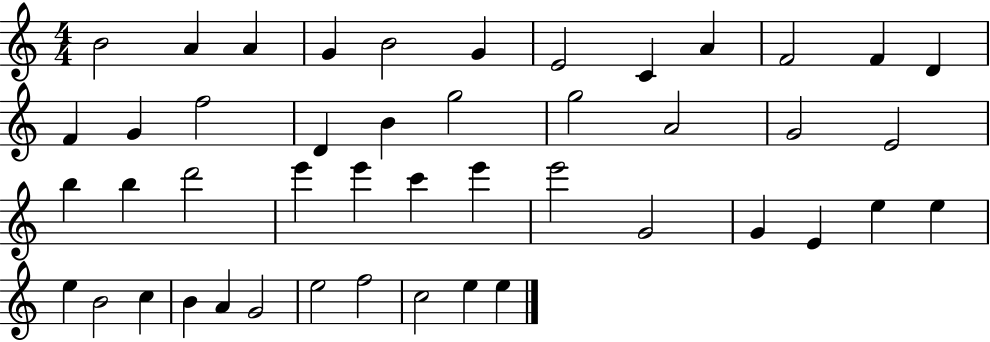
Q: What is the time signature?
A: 4/4